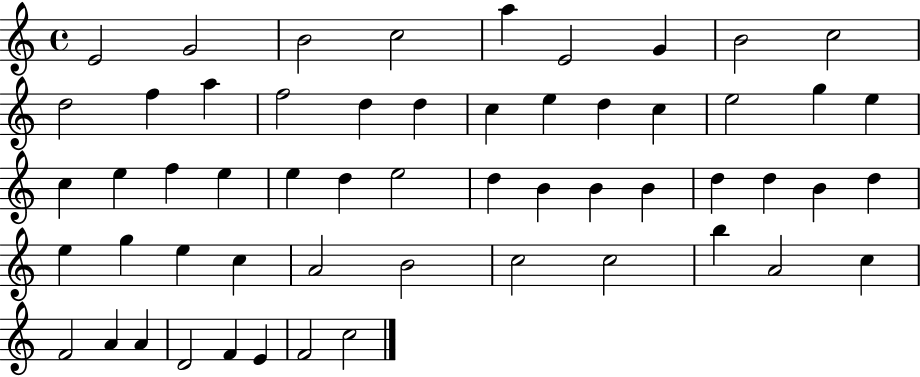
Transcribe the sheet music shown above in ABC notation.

X:1
T:
M:C
L:1/8
K:C
E4 G4 | B4 c4 | a2 E4 G2 | B4 c4 |
d4 f2 a2 | f4 d2 d2 | c2 e2 d2 c2 | e4 g2 e2 |
c2 e2 f2 e2 | e2 d2 e4 | d2 B2 B2 B2 | d2 d2 B2 d2 |
e2 g2 e2 c2 | A4 B4 | c4 c4 | b2 A4 c2 |
F4 A2 A2 | D4 F2 E2 | F4 c4 |]